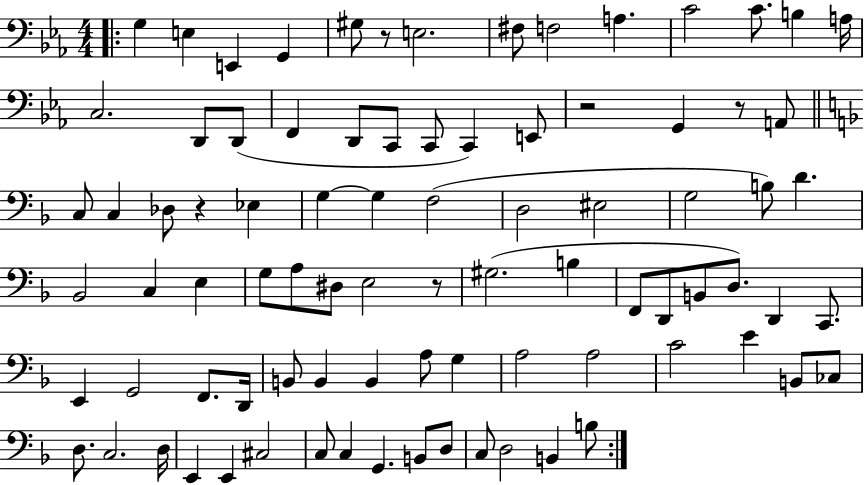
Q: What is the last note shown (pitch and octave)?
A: B3